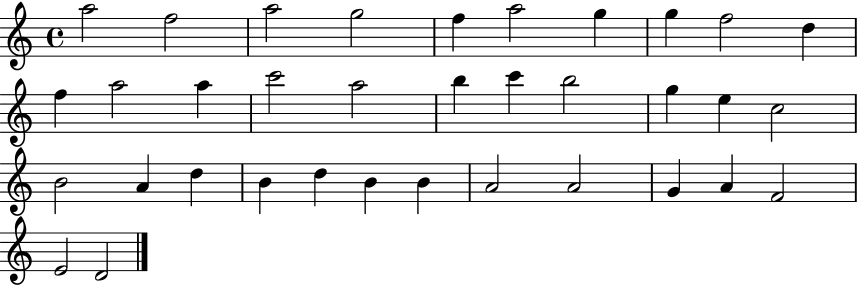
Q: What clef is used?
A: treble